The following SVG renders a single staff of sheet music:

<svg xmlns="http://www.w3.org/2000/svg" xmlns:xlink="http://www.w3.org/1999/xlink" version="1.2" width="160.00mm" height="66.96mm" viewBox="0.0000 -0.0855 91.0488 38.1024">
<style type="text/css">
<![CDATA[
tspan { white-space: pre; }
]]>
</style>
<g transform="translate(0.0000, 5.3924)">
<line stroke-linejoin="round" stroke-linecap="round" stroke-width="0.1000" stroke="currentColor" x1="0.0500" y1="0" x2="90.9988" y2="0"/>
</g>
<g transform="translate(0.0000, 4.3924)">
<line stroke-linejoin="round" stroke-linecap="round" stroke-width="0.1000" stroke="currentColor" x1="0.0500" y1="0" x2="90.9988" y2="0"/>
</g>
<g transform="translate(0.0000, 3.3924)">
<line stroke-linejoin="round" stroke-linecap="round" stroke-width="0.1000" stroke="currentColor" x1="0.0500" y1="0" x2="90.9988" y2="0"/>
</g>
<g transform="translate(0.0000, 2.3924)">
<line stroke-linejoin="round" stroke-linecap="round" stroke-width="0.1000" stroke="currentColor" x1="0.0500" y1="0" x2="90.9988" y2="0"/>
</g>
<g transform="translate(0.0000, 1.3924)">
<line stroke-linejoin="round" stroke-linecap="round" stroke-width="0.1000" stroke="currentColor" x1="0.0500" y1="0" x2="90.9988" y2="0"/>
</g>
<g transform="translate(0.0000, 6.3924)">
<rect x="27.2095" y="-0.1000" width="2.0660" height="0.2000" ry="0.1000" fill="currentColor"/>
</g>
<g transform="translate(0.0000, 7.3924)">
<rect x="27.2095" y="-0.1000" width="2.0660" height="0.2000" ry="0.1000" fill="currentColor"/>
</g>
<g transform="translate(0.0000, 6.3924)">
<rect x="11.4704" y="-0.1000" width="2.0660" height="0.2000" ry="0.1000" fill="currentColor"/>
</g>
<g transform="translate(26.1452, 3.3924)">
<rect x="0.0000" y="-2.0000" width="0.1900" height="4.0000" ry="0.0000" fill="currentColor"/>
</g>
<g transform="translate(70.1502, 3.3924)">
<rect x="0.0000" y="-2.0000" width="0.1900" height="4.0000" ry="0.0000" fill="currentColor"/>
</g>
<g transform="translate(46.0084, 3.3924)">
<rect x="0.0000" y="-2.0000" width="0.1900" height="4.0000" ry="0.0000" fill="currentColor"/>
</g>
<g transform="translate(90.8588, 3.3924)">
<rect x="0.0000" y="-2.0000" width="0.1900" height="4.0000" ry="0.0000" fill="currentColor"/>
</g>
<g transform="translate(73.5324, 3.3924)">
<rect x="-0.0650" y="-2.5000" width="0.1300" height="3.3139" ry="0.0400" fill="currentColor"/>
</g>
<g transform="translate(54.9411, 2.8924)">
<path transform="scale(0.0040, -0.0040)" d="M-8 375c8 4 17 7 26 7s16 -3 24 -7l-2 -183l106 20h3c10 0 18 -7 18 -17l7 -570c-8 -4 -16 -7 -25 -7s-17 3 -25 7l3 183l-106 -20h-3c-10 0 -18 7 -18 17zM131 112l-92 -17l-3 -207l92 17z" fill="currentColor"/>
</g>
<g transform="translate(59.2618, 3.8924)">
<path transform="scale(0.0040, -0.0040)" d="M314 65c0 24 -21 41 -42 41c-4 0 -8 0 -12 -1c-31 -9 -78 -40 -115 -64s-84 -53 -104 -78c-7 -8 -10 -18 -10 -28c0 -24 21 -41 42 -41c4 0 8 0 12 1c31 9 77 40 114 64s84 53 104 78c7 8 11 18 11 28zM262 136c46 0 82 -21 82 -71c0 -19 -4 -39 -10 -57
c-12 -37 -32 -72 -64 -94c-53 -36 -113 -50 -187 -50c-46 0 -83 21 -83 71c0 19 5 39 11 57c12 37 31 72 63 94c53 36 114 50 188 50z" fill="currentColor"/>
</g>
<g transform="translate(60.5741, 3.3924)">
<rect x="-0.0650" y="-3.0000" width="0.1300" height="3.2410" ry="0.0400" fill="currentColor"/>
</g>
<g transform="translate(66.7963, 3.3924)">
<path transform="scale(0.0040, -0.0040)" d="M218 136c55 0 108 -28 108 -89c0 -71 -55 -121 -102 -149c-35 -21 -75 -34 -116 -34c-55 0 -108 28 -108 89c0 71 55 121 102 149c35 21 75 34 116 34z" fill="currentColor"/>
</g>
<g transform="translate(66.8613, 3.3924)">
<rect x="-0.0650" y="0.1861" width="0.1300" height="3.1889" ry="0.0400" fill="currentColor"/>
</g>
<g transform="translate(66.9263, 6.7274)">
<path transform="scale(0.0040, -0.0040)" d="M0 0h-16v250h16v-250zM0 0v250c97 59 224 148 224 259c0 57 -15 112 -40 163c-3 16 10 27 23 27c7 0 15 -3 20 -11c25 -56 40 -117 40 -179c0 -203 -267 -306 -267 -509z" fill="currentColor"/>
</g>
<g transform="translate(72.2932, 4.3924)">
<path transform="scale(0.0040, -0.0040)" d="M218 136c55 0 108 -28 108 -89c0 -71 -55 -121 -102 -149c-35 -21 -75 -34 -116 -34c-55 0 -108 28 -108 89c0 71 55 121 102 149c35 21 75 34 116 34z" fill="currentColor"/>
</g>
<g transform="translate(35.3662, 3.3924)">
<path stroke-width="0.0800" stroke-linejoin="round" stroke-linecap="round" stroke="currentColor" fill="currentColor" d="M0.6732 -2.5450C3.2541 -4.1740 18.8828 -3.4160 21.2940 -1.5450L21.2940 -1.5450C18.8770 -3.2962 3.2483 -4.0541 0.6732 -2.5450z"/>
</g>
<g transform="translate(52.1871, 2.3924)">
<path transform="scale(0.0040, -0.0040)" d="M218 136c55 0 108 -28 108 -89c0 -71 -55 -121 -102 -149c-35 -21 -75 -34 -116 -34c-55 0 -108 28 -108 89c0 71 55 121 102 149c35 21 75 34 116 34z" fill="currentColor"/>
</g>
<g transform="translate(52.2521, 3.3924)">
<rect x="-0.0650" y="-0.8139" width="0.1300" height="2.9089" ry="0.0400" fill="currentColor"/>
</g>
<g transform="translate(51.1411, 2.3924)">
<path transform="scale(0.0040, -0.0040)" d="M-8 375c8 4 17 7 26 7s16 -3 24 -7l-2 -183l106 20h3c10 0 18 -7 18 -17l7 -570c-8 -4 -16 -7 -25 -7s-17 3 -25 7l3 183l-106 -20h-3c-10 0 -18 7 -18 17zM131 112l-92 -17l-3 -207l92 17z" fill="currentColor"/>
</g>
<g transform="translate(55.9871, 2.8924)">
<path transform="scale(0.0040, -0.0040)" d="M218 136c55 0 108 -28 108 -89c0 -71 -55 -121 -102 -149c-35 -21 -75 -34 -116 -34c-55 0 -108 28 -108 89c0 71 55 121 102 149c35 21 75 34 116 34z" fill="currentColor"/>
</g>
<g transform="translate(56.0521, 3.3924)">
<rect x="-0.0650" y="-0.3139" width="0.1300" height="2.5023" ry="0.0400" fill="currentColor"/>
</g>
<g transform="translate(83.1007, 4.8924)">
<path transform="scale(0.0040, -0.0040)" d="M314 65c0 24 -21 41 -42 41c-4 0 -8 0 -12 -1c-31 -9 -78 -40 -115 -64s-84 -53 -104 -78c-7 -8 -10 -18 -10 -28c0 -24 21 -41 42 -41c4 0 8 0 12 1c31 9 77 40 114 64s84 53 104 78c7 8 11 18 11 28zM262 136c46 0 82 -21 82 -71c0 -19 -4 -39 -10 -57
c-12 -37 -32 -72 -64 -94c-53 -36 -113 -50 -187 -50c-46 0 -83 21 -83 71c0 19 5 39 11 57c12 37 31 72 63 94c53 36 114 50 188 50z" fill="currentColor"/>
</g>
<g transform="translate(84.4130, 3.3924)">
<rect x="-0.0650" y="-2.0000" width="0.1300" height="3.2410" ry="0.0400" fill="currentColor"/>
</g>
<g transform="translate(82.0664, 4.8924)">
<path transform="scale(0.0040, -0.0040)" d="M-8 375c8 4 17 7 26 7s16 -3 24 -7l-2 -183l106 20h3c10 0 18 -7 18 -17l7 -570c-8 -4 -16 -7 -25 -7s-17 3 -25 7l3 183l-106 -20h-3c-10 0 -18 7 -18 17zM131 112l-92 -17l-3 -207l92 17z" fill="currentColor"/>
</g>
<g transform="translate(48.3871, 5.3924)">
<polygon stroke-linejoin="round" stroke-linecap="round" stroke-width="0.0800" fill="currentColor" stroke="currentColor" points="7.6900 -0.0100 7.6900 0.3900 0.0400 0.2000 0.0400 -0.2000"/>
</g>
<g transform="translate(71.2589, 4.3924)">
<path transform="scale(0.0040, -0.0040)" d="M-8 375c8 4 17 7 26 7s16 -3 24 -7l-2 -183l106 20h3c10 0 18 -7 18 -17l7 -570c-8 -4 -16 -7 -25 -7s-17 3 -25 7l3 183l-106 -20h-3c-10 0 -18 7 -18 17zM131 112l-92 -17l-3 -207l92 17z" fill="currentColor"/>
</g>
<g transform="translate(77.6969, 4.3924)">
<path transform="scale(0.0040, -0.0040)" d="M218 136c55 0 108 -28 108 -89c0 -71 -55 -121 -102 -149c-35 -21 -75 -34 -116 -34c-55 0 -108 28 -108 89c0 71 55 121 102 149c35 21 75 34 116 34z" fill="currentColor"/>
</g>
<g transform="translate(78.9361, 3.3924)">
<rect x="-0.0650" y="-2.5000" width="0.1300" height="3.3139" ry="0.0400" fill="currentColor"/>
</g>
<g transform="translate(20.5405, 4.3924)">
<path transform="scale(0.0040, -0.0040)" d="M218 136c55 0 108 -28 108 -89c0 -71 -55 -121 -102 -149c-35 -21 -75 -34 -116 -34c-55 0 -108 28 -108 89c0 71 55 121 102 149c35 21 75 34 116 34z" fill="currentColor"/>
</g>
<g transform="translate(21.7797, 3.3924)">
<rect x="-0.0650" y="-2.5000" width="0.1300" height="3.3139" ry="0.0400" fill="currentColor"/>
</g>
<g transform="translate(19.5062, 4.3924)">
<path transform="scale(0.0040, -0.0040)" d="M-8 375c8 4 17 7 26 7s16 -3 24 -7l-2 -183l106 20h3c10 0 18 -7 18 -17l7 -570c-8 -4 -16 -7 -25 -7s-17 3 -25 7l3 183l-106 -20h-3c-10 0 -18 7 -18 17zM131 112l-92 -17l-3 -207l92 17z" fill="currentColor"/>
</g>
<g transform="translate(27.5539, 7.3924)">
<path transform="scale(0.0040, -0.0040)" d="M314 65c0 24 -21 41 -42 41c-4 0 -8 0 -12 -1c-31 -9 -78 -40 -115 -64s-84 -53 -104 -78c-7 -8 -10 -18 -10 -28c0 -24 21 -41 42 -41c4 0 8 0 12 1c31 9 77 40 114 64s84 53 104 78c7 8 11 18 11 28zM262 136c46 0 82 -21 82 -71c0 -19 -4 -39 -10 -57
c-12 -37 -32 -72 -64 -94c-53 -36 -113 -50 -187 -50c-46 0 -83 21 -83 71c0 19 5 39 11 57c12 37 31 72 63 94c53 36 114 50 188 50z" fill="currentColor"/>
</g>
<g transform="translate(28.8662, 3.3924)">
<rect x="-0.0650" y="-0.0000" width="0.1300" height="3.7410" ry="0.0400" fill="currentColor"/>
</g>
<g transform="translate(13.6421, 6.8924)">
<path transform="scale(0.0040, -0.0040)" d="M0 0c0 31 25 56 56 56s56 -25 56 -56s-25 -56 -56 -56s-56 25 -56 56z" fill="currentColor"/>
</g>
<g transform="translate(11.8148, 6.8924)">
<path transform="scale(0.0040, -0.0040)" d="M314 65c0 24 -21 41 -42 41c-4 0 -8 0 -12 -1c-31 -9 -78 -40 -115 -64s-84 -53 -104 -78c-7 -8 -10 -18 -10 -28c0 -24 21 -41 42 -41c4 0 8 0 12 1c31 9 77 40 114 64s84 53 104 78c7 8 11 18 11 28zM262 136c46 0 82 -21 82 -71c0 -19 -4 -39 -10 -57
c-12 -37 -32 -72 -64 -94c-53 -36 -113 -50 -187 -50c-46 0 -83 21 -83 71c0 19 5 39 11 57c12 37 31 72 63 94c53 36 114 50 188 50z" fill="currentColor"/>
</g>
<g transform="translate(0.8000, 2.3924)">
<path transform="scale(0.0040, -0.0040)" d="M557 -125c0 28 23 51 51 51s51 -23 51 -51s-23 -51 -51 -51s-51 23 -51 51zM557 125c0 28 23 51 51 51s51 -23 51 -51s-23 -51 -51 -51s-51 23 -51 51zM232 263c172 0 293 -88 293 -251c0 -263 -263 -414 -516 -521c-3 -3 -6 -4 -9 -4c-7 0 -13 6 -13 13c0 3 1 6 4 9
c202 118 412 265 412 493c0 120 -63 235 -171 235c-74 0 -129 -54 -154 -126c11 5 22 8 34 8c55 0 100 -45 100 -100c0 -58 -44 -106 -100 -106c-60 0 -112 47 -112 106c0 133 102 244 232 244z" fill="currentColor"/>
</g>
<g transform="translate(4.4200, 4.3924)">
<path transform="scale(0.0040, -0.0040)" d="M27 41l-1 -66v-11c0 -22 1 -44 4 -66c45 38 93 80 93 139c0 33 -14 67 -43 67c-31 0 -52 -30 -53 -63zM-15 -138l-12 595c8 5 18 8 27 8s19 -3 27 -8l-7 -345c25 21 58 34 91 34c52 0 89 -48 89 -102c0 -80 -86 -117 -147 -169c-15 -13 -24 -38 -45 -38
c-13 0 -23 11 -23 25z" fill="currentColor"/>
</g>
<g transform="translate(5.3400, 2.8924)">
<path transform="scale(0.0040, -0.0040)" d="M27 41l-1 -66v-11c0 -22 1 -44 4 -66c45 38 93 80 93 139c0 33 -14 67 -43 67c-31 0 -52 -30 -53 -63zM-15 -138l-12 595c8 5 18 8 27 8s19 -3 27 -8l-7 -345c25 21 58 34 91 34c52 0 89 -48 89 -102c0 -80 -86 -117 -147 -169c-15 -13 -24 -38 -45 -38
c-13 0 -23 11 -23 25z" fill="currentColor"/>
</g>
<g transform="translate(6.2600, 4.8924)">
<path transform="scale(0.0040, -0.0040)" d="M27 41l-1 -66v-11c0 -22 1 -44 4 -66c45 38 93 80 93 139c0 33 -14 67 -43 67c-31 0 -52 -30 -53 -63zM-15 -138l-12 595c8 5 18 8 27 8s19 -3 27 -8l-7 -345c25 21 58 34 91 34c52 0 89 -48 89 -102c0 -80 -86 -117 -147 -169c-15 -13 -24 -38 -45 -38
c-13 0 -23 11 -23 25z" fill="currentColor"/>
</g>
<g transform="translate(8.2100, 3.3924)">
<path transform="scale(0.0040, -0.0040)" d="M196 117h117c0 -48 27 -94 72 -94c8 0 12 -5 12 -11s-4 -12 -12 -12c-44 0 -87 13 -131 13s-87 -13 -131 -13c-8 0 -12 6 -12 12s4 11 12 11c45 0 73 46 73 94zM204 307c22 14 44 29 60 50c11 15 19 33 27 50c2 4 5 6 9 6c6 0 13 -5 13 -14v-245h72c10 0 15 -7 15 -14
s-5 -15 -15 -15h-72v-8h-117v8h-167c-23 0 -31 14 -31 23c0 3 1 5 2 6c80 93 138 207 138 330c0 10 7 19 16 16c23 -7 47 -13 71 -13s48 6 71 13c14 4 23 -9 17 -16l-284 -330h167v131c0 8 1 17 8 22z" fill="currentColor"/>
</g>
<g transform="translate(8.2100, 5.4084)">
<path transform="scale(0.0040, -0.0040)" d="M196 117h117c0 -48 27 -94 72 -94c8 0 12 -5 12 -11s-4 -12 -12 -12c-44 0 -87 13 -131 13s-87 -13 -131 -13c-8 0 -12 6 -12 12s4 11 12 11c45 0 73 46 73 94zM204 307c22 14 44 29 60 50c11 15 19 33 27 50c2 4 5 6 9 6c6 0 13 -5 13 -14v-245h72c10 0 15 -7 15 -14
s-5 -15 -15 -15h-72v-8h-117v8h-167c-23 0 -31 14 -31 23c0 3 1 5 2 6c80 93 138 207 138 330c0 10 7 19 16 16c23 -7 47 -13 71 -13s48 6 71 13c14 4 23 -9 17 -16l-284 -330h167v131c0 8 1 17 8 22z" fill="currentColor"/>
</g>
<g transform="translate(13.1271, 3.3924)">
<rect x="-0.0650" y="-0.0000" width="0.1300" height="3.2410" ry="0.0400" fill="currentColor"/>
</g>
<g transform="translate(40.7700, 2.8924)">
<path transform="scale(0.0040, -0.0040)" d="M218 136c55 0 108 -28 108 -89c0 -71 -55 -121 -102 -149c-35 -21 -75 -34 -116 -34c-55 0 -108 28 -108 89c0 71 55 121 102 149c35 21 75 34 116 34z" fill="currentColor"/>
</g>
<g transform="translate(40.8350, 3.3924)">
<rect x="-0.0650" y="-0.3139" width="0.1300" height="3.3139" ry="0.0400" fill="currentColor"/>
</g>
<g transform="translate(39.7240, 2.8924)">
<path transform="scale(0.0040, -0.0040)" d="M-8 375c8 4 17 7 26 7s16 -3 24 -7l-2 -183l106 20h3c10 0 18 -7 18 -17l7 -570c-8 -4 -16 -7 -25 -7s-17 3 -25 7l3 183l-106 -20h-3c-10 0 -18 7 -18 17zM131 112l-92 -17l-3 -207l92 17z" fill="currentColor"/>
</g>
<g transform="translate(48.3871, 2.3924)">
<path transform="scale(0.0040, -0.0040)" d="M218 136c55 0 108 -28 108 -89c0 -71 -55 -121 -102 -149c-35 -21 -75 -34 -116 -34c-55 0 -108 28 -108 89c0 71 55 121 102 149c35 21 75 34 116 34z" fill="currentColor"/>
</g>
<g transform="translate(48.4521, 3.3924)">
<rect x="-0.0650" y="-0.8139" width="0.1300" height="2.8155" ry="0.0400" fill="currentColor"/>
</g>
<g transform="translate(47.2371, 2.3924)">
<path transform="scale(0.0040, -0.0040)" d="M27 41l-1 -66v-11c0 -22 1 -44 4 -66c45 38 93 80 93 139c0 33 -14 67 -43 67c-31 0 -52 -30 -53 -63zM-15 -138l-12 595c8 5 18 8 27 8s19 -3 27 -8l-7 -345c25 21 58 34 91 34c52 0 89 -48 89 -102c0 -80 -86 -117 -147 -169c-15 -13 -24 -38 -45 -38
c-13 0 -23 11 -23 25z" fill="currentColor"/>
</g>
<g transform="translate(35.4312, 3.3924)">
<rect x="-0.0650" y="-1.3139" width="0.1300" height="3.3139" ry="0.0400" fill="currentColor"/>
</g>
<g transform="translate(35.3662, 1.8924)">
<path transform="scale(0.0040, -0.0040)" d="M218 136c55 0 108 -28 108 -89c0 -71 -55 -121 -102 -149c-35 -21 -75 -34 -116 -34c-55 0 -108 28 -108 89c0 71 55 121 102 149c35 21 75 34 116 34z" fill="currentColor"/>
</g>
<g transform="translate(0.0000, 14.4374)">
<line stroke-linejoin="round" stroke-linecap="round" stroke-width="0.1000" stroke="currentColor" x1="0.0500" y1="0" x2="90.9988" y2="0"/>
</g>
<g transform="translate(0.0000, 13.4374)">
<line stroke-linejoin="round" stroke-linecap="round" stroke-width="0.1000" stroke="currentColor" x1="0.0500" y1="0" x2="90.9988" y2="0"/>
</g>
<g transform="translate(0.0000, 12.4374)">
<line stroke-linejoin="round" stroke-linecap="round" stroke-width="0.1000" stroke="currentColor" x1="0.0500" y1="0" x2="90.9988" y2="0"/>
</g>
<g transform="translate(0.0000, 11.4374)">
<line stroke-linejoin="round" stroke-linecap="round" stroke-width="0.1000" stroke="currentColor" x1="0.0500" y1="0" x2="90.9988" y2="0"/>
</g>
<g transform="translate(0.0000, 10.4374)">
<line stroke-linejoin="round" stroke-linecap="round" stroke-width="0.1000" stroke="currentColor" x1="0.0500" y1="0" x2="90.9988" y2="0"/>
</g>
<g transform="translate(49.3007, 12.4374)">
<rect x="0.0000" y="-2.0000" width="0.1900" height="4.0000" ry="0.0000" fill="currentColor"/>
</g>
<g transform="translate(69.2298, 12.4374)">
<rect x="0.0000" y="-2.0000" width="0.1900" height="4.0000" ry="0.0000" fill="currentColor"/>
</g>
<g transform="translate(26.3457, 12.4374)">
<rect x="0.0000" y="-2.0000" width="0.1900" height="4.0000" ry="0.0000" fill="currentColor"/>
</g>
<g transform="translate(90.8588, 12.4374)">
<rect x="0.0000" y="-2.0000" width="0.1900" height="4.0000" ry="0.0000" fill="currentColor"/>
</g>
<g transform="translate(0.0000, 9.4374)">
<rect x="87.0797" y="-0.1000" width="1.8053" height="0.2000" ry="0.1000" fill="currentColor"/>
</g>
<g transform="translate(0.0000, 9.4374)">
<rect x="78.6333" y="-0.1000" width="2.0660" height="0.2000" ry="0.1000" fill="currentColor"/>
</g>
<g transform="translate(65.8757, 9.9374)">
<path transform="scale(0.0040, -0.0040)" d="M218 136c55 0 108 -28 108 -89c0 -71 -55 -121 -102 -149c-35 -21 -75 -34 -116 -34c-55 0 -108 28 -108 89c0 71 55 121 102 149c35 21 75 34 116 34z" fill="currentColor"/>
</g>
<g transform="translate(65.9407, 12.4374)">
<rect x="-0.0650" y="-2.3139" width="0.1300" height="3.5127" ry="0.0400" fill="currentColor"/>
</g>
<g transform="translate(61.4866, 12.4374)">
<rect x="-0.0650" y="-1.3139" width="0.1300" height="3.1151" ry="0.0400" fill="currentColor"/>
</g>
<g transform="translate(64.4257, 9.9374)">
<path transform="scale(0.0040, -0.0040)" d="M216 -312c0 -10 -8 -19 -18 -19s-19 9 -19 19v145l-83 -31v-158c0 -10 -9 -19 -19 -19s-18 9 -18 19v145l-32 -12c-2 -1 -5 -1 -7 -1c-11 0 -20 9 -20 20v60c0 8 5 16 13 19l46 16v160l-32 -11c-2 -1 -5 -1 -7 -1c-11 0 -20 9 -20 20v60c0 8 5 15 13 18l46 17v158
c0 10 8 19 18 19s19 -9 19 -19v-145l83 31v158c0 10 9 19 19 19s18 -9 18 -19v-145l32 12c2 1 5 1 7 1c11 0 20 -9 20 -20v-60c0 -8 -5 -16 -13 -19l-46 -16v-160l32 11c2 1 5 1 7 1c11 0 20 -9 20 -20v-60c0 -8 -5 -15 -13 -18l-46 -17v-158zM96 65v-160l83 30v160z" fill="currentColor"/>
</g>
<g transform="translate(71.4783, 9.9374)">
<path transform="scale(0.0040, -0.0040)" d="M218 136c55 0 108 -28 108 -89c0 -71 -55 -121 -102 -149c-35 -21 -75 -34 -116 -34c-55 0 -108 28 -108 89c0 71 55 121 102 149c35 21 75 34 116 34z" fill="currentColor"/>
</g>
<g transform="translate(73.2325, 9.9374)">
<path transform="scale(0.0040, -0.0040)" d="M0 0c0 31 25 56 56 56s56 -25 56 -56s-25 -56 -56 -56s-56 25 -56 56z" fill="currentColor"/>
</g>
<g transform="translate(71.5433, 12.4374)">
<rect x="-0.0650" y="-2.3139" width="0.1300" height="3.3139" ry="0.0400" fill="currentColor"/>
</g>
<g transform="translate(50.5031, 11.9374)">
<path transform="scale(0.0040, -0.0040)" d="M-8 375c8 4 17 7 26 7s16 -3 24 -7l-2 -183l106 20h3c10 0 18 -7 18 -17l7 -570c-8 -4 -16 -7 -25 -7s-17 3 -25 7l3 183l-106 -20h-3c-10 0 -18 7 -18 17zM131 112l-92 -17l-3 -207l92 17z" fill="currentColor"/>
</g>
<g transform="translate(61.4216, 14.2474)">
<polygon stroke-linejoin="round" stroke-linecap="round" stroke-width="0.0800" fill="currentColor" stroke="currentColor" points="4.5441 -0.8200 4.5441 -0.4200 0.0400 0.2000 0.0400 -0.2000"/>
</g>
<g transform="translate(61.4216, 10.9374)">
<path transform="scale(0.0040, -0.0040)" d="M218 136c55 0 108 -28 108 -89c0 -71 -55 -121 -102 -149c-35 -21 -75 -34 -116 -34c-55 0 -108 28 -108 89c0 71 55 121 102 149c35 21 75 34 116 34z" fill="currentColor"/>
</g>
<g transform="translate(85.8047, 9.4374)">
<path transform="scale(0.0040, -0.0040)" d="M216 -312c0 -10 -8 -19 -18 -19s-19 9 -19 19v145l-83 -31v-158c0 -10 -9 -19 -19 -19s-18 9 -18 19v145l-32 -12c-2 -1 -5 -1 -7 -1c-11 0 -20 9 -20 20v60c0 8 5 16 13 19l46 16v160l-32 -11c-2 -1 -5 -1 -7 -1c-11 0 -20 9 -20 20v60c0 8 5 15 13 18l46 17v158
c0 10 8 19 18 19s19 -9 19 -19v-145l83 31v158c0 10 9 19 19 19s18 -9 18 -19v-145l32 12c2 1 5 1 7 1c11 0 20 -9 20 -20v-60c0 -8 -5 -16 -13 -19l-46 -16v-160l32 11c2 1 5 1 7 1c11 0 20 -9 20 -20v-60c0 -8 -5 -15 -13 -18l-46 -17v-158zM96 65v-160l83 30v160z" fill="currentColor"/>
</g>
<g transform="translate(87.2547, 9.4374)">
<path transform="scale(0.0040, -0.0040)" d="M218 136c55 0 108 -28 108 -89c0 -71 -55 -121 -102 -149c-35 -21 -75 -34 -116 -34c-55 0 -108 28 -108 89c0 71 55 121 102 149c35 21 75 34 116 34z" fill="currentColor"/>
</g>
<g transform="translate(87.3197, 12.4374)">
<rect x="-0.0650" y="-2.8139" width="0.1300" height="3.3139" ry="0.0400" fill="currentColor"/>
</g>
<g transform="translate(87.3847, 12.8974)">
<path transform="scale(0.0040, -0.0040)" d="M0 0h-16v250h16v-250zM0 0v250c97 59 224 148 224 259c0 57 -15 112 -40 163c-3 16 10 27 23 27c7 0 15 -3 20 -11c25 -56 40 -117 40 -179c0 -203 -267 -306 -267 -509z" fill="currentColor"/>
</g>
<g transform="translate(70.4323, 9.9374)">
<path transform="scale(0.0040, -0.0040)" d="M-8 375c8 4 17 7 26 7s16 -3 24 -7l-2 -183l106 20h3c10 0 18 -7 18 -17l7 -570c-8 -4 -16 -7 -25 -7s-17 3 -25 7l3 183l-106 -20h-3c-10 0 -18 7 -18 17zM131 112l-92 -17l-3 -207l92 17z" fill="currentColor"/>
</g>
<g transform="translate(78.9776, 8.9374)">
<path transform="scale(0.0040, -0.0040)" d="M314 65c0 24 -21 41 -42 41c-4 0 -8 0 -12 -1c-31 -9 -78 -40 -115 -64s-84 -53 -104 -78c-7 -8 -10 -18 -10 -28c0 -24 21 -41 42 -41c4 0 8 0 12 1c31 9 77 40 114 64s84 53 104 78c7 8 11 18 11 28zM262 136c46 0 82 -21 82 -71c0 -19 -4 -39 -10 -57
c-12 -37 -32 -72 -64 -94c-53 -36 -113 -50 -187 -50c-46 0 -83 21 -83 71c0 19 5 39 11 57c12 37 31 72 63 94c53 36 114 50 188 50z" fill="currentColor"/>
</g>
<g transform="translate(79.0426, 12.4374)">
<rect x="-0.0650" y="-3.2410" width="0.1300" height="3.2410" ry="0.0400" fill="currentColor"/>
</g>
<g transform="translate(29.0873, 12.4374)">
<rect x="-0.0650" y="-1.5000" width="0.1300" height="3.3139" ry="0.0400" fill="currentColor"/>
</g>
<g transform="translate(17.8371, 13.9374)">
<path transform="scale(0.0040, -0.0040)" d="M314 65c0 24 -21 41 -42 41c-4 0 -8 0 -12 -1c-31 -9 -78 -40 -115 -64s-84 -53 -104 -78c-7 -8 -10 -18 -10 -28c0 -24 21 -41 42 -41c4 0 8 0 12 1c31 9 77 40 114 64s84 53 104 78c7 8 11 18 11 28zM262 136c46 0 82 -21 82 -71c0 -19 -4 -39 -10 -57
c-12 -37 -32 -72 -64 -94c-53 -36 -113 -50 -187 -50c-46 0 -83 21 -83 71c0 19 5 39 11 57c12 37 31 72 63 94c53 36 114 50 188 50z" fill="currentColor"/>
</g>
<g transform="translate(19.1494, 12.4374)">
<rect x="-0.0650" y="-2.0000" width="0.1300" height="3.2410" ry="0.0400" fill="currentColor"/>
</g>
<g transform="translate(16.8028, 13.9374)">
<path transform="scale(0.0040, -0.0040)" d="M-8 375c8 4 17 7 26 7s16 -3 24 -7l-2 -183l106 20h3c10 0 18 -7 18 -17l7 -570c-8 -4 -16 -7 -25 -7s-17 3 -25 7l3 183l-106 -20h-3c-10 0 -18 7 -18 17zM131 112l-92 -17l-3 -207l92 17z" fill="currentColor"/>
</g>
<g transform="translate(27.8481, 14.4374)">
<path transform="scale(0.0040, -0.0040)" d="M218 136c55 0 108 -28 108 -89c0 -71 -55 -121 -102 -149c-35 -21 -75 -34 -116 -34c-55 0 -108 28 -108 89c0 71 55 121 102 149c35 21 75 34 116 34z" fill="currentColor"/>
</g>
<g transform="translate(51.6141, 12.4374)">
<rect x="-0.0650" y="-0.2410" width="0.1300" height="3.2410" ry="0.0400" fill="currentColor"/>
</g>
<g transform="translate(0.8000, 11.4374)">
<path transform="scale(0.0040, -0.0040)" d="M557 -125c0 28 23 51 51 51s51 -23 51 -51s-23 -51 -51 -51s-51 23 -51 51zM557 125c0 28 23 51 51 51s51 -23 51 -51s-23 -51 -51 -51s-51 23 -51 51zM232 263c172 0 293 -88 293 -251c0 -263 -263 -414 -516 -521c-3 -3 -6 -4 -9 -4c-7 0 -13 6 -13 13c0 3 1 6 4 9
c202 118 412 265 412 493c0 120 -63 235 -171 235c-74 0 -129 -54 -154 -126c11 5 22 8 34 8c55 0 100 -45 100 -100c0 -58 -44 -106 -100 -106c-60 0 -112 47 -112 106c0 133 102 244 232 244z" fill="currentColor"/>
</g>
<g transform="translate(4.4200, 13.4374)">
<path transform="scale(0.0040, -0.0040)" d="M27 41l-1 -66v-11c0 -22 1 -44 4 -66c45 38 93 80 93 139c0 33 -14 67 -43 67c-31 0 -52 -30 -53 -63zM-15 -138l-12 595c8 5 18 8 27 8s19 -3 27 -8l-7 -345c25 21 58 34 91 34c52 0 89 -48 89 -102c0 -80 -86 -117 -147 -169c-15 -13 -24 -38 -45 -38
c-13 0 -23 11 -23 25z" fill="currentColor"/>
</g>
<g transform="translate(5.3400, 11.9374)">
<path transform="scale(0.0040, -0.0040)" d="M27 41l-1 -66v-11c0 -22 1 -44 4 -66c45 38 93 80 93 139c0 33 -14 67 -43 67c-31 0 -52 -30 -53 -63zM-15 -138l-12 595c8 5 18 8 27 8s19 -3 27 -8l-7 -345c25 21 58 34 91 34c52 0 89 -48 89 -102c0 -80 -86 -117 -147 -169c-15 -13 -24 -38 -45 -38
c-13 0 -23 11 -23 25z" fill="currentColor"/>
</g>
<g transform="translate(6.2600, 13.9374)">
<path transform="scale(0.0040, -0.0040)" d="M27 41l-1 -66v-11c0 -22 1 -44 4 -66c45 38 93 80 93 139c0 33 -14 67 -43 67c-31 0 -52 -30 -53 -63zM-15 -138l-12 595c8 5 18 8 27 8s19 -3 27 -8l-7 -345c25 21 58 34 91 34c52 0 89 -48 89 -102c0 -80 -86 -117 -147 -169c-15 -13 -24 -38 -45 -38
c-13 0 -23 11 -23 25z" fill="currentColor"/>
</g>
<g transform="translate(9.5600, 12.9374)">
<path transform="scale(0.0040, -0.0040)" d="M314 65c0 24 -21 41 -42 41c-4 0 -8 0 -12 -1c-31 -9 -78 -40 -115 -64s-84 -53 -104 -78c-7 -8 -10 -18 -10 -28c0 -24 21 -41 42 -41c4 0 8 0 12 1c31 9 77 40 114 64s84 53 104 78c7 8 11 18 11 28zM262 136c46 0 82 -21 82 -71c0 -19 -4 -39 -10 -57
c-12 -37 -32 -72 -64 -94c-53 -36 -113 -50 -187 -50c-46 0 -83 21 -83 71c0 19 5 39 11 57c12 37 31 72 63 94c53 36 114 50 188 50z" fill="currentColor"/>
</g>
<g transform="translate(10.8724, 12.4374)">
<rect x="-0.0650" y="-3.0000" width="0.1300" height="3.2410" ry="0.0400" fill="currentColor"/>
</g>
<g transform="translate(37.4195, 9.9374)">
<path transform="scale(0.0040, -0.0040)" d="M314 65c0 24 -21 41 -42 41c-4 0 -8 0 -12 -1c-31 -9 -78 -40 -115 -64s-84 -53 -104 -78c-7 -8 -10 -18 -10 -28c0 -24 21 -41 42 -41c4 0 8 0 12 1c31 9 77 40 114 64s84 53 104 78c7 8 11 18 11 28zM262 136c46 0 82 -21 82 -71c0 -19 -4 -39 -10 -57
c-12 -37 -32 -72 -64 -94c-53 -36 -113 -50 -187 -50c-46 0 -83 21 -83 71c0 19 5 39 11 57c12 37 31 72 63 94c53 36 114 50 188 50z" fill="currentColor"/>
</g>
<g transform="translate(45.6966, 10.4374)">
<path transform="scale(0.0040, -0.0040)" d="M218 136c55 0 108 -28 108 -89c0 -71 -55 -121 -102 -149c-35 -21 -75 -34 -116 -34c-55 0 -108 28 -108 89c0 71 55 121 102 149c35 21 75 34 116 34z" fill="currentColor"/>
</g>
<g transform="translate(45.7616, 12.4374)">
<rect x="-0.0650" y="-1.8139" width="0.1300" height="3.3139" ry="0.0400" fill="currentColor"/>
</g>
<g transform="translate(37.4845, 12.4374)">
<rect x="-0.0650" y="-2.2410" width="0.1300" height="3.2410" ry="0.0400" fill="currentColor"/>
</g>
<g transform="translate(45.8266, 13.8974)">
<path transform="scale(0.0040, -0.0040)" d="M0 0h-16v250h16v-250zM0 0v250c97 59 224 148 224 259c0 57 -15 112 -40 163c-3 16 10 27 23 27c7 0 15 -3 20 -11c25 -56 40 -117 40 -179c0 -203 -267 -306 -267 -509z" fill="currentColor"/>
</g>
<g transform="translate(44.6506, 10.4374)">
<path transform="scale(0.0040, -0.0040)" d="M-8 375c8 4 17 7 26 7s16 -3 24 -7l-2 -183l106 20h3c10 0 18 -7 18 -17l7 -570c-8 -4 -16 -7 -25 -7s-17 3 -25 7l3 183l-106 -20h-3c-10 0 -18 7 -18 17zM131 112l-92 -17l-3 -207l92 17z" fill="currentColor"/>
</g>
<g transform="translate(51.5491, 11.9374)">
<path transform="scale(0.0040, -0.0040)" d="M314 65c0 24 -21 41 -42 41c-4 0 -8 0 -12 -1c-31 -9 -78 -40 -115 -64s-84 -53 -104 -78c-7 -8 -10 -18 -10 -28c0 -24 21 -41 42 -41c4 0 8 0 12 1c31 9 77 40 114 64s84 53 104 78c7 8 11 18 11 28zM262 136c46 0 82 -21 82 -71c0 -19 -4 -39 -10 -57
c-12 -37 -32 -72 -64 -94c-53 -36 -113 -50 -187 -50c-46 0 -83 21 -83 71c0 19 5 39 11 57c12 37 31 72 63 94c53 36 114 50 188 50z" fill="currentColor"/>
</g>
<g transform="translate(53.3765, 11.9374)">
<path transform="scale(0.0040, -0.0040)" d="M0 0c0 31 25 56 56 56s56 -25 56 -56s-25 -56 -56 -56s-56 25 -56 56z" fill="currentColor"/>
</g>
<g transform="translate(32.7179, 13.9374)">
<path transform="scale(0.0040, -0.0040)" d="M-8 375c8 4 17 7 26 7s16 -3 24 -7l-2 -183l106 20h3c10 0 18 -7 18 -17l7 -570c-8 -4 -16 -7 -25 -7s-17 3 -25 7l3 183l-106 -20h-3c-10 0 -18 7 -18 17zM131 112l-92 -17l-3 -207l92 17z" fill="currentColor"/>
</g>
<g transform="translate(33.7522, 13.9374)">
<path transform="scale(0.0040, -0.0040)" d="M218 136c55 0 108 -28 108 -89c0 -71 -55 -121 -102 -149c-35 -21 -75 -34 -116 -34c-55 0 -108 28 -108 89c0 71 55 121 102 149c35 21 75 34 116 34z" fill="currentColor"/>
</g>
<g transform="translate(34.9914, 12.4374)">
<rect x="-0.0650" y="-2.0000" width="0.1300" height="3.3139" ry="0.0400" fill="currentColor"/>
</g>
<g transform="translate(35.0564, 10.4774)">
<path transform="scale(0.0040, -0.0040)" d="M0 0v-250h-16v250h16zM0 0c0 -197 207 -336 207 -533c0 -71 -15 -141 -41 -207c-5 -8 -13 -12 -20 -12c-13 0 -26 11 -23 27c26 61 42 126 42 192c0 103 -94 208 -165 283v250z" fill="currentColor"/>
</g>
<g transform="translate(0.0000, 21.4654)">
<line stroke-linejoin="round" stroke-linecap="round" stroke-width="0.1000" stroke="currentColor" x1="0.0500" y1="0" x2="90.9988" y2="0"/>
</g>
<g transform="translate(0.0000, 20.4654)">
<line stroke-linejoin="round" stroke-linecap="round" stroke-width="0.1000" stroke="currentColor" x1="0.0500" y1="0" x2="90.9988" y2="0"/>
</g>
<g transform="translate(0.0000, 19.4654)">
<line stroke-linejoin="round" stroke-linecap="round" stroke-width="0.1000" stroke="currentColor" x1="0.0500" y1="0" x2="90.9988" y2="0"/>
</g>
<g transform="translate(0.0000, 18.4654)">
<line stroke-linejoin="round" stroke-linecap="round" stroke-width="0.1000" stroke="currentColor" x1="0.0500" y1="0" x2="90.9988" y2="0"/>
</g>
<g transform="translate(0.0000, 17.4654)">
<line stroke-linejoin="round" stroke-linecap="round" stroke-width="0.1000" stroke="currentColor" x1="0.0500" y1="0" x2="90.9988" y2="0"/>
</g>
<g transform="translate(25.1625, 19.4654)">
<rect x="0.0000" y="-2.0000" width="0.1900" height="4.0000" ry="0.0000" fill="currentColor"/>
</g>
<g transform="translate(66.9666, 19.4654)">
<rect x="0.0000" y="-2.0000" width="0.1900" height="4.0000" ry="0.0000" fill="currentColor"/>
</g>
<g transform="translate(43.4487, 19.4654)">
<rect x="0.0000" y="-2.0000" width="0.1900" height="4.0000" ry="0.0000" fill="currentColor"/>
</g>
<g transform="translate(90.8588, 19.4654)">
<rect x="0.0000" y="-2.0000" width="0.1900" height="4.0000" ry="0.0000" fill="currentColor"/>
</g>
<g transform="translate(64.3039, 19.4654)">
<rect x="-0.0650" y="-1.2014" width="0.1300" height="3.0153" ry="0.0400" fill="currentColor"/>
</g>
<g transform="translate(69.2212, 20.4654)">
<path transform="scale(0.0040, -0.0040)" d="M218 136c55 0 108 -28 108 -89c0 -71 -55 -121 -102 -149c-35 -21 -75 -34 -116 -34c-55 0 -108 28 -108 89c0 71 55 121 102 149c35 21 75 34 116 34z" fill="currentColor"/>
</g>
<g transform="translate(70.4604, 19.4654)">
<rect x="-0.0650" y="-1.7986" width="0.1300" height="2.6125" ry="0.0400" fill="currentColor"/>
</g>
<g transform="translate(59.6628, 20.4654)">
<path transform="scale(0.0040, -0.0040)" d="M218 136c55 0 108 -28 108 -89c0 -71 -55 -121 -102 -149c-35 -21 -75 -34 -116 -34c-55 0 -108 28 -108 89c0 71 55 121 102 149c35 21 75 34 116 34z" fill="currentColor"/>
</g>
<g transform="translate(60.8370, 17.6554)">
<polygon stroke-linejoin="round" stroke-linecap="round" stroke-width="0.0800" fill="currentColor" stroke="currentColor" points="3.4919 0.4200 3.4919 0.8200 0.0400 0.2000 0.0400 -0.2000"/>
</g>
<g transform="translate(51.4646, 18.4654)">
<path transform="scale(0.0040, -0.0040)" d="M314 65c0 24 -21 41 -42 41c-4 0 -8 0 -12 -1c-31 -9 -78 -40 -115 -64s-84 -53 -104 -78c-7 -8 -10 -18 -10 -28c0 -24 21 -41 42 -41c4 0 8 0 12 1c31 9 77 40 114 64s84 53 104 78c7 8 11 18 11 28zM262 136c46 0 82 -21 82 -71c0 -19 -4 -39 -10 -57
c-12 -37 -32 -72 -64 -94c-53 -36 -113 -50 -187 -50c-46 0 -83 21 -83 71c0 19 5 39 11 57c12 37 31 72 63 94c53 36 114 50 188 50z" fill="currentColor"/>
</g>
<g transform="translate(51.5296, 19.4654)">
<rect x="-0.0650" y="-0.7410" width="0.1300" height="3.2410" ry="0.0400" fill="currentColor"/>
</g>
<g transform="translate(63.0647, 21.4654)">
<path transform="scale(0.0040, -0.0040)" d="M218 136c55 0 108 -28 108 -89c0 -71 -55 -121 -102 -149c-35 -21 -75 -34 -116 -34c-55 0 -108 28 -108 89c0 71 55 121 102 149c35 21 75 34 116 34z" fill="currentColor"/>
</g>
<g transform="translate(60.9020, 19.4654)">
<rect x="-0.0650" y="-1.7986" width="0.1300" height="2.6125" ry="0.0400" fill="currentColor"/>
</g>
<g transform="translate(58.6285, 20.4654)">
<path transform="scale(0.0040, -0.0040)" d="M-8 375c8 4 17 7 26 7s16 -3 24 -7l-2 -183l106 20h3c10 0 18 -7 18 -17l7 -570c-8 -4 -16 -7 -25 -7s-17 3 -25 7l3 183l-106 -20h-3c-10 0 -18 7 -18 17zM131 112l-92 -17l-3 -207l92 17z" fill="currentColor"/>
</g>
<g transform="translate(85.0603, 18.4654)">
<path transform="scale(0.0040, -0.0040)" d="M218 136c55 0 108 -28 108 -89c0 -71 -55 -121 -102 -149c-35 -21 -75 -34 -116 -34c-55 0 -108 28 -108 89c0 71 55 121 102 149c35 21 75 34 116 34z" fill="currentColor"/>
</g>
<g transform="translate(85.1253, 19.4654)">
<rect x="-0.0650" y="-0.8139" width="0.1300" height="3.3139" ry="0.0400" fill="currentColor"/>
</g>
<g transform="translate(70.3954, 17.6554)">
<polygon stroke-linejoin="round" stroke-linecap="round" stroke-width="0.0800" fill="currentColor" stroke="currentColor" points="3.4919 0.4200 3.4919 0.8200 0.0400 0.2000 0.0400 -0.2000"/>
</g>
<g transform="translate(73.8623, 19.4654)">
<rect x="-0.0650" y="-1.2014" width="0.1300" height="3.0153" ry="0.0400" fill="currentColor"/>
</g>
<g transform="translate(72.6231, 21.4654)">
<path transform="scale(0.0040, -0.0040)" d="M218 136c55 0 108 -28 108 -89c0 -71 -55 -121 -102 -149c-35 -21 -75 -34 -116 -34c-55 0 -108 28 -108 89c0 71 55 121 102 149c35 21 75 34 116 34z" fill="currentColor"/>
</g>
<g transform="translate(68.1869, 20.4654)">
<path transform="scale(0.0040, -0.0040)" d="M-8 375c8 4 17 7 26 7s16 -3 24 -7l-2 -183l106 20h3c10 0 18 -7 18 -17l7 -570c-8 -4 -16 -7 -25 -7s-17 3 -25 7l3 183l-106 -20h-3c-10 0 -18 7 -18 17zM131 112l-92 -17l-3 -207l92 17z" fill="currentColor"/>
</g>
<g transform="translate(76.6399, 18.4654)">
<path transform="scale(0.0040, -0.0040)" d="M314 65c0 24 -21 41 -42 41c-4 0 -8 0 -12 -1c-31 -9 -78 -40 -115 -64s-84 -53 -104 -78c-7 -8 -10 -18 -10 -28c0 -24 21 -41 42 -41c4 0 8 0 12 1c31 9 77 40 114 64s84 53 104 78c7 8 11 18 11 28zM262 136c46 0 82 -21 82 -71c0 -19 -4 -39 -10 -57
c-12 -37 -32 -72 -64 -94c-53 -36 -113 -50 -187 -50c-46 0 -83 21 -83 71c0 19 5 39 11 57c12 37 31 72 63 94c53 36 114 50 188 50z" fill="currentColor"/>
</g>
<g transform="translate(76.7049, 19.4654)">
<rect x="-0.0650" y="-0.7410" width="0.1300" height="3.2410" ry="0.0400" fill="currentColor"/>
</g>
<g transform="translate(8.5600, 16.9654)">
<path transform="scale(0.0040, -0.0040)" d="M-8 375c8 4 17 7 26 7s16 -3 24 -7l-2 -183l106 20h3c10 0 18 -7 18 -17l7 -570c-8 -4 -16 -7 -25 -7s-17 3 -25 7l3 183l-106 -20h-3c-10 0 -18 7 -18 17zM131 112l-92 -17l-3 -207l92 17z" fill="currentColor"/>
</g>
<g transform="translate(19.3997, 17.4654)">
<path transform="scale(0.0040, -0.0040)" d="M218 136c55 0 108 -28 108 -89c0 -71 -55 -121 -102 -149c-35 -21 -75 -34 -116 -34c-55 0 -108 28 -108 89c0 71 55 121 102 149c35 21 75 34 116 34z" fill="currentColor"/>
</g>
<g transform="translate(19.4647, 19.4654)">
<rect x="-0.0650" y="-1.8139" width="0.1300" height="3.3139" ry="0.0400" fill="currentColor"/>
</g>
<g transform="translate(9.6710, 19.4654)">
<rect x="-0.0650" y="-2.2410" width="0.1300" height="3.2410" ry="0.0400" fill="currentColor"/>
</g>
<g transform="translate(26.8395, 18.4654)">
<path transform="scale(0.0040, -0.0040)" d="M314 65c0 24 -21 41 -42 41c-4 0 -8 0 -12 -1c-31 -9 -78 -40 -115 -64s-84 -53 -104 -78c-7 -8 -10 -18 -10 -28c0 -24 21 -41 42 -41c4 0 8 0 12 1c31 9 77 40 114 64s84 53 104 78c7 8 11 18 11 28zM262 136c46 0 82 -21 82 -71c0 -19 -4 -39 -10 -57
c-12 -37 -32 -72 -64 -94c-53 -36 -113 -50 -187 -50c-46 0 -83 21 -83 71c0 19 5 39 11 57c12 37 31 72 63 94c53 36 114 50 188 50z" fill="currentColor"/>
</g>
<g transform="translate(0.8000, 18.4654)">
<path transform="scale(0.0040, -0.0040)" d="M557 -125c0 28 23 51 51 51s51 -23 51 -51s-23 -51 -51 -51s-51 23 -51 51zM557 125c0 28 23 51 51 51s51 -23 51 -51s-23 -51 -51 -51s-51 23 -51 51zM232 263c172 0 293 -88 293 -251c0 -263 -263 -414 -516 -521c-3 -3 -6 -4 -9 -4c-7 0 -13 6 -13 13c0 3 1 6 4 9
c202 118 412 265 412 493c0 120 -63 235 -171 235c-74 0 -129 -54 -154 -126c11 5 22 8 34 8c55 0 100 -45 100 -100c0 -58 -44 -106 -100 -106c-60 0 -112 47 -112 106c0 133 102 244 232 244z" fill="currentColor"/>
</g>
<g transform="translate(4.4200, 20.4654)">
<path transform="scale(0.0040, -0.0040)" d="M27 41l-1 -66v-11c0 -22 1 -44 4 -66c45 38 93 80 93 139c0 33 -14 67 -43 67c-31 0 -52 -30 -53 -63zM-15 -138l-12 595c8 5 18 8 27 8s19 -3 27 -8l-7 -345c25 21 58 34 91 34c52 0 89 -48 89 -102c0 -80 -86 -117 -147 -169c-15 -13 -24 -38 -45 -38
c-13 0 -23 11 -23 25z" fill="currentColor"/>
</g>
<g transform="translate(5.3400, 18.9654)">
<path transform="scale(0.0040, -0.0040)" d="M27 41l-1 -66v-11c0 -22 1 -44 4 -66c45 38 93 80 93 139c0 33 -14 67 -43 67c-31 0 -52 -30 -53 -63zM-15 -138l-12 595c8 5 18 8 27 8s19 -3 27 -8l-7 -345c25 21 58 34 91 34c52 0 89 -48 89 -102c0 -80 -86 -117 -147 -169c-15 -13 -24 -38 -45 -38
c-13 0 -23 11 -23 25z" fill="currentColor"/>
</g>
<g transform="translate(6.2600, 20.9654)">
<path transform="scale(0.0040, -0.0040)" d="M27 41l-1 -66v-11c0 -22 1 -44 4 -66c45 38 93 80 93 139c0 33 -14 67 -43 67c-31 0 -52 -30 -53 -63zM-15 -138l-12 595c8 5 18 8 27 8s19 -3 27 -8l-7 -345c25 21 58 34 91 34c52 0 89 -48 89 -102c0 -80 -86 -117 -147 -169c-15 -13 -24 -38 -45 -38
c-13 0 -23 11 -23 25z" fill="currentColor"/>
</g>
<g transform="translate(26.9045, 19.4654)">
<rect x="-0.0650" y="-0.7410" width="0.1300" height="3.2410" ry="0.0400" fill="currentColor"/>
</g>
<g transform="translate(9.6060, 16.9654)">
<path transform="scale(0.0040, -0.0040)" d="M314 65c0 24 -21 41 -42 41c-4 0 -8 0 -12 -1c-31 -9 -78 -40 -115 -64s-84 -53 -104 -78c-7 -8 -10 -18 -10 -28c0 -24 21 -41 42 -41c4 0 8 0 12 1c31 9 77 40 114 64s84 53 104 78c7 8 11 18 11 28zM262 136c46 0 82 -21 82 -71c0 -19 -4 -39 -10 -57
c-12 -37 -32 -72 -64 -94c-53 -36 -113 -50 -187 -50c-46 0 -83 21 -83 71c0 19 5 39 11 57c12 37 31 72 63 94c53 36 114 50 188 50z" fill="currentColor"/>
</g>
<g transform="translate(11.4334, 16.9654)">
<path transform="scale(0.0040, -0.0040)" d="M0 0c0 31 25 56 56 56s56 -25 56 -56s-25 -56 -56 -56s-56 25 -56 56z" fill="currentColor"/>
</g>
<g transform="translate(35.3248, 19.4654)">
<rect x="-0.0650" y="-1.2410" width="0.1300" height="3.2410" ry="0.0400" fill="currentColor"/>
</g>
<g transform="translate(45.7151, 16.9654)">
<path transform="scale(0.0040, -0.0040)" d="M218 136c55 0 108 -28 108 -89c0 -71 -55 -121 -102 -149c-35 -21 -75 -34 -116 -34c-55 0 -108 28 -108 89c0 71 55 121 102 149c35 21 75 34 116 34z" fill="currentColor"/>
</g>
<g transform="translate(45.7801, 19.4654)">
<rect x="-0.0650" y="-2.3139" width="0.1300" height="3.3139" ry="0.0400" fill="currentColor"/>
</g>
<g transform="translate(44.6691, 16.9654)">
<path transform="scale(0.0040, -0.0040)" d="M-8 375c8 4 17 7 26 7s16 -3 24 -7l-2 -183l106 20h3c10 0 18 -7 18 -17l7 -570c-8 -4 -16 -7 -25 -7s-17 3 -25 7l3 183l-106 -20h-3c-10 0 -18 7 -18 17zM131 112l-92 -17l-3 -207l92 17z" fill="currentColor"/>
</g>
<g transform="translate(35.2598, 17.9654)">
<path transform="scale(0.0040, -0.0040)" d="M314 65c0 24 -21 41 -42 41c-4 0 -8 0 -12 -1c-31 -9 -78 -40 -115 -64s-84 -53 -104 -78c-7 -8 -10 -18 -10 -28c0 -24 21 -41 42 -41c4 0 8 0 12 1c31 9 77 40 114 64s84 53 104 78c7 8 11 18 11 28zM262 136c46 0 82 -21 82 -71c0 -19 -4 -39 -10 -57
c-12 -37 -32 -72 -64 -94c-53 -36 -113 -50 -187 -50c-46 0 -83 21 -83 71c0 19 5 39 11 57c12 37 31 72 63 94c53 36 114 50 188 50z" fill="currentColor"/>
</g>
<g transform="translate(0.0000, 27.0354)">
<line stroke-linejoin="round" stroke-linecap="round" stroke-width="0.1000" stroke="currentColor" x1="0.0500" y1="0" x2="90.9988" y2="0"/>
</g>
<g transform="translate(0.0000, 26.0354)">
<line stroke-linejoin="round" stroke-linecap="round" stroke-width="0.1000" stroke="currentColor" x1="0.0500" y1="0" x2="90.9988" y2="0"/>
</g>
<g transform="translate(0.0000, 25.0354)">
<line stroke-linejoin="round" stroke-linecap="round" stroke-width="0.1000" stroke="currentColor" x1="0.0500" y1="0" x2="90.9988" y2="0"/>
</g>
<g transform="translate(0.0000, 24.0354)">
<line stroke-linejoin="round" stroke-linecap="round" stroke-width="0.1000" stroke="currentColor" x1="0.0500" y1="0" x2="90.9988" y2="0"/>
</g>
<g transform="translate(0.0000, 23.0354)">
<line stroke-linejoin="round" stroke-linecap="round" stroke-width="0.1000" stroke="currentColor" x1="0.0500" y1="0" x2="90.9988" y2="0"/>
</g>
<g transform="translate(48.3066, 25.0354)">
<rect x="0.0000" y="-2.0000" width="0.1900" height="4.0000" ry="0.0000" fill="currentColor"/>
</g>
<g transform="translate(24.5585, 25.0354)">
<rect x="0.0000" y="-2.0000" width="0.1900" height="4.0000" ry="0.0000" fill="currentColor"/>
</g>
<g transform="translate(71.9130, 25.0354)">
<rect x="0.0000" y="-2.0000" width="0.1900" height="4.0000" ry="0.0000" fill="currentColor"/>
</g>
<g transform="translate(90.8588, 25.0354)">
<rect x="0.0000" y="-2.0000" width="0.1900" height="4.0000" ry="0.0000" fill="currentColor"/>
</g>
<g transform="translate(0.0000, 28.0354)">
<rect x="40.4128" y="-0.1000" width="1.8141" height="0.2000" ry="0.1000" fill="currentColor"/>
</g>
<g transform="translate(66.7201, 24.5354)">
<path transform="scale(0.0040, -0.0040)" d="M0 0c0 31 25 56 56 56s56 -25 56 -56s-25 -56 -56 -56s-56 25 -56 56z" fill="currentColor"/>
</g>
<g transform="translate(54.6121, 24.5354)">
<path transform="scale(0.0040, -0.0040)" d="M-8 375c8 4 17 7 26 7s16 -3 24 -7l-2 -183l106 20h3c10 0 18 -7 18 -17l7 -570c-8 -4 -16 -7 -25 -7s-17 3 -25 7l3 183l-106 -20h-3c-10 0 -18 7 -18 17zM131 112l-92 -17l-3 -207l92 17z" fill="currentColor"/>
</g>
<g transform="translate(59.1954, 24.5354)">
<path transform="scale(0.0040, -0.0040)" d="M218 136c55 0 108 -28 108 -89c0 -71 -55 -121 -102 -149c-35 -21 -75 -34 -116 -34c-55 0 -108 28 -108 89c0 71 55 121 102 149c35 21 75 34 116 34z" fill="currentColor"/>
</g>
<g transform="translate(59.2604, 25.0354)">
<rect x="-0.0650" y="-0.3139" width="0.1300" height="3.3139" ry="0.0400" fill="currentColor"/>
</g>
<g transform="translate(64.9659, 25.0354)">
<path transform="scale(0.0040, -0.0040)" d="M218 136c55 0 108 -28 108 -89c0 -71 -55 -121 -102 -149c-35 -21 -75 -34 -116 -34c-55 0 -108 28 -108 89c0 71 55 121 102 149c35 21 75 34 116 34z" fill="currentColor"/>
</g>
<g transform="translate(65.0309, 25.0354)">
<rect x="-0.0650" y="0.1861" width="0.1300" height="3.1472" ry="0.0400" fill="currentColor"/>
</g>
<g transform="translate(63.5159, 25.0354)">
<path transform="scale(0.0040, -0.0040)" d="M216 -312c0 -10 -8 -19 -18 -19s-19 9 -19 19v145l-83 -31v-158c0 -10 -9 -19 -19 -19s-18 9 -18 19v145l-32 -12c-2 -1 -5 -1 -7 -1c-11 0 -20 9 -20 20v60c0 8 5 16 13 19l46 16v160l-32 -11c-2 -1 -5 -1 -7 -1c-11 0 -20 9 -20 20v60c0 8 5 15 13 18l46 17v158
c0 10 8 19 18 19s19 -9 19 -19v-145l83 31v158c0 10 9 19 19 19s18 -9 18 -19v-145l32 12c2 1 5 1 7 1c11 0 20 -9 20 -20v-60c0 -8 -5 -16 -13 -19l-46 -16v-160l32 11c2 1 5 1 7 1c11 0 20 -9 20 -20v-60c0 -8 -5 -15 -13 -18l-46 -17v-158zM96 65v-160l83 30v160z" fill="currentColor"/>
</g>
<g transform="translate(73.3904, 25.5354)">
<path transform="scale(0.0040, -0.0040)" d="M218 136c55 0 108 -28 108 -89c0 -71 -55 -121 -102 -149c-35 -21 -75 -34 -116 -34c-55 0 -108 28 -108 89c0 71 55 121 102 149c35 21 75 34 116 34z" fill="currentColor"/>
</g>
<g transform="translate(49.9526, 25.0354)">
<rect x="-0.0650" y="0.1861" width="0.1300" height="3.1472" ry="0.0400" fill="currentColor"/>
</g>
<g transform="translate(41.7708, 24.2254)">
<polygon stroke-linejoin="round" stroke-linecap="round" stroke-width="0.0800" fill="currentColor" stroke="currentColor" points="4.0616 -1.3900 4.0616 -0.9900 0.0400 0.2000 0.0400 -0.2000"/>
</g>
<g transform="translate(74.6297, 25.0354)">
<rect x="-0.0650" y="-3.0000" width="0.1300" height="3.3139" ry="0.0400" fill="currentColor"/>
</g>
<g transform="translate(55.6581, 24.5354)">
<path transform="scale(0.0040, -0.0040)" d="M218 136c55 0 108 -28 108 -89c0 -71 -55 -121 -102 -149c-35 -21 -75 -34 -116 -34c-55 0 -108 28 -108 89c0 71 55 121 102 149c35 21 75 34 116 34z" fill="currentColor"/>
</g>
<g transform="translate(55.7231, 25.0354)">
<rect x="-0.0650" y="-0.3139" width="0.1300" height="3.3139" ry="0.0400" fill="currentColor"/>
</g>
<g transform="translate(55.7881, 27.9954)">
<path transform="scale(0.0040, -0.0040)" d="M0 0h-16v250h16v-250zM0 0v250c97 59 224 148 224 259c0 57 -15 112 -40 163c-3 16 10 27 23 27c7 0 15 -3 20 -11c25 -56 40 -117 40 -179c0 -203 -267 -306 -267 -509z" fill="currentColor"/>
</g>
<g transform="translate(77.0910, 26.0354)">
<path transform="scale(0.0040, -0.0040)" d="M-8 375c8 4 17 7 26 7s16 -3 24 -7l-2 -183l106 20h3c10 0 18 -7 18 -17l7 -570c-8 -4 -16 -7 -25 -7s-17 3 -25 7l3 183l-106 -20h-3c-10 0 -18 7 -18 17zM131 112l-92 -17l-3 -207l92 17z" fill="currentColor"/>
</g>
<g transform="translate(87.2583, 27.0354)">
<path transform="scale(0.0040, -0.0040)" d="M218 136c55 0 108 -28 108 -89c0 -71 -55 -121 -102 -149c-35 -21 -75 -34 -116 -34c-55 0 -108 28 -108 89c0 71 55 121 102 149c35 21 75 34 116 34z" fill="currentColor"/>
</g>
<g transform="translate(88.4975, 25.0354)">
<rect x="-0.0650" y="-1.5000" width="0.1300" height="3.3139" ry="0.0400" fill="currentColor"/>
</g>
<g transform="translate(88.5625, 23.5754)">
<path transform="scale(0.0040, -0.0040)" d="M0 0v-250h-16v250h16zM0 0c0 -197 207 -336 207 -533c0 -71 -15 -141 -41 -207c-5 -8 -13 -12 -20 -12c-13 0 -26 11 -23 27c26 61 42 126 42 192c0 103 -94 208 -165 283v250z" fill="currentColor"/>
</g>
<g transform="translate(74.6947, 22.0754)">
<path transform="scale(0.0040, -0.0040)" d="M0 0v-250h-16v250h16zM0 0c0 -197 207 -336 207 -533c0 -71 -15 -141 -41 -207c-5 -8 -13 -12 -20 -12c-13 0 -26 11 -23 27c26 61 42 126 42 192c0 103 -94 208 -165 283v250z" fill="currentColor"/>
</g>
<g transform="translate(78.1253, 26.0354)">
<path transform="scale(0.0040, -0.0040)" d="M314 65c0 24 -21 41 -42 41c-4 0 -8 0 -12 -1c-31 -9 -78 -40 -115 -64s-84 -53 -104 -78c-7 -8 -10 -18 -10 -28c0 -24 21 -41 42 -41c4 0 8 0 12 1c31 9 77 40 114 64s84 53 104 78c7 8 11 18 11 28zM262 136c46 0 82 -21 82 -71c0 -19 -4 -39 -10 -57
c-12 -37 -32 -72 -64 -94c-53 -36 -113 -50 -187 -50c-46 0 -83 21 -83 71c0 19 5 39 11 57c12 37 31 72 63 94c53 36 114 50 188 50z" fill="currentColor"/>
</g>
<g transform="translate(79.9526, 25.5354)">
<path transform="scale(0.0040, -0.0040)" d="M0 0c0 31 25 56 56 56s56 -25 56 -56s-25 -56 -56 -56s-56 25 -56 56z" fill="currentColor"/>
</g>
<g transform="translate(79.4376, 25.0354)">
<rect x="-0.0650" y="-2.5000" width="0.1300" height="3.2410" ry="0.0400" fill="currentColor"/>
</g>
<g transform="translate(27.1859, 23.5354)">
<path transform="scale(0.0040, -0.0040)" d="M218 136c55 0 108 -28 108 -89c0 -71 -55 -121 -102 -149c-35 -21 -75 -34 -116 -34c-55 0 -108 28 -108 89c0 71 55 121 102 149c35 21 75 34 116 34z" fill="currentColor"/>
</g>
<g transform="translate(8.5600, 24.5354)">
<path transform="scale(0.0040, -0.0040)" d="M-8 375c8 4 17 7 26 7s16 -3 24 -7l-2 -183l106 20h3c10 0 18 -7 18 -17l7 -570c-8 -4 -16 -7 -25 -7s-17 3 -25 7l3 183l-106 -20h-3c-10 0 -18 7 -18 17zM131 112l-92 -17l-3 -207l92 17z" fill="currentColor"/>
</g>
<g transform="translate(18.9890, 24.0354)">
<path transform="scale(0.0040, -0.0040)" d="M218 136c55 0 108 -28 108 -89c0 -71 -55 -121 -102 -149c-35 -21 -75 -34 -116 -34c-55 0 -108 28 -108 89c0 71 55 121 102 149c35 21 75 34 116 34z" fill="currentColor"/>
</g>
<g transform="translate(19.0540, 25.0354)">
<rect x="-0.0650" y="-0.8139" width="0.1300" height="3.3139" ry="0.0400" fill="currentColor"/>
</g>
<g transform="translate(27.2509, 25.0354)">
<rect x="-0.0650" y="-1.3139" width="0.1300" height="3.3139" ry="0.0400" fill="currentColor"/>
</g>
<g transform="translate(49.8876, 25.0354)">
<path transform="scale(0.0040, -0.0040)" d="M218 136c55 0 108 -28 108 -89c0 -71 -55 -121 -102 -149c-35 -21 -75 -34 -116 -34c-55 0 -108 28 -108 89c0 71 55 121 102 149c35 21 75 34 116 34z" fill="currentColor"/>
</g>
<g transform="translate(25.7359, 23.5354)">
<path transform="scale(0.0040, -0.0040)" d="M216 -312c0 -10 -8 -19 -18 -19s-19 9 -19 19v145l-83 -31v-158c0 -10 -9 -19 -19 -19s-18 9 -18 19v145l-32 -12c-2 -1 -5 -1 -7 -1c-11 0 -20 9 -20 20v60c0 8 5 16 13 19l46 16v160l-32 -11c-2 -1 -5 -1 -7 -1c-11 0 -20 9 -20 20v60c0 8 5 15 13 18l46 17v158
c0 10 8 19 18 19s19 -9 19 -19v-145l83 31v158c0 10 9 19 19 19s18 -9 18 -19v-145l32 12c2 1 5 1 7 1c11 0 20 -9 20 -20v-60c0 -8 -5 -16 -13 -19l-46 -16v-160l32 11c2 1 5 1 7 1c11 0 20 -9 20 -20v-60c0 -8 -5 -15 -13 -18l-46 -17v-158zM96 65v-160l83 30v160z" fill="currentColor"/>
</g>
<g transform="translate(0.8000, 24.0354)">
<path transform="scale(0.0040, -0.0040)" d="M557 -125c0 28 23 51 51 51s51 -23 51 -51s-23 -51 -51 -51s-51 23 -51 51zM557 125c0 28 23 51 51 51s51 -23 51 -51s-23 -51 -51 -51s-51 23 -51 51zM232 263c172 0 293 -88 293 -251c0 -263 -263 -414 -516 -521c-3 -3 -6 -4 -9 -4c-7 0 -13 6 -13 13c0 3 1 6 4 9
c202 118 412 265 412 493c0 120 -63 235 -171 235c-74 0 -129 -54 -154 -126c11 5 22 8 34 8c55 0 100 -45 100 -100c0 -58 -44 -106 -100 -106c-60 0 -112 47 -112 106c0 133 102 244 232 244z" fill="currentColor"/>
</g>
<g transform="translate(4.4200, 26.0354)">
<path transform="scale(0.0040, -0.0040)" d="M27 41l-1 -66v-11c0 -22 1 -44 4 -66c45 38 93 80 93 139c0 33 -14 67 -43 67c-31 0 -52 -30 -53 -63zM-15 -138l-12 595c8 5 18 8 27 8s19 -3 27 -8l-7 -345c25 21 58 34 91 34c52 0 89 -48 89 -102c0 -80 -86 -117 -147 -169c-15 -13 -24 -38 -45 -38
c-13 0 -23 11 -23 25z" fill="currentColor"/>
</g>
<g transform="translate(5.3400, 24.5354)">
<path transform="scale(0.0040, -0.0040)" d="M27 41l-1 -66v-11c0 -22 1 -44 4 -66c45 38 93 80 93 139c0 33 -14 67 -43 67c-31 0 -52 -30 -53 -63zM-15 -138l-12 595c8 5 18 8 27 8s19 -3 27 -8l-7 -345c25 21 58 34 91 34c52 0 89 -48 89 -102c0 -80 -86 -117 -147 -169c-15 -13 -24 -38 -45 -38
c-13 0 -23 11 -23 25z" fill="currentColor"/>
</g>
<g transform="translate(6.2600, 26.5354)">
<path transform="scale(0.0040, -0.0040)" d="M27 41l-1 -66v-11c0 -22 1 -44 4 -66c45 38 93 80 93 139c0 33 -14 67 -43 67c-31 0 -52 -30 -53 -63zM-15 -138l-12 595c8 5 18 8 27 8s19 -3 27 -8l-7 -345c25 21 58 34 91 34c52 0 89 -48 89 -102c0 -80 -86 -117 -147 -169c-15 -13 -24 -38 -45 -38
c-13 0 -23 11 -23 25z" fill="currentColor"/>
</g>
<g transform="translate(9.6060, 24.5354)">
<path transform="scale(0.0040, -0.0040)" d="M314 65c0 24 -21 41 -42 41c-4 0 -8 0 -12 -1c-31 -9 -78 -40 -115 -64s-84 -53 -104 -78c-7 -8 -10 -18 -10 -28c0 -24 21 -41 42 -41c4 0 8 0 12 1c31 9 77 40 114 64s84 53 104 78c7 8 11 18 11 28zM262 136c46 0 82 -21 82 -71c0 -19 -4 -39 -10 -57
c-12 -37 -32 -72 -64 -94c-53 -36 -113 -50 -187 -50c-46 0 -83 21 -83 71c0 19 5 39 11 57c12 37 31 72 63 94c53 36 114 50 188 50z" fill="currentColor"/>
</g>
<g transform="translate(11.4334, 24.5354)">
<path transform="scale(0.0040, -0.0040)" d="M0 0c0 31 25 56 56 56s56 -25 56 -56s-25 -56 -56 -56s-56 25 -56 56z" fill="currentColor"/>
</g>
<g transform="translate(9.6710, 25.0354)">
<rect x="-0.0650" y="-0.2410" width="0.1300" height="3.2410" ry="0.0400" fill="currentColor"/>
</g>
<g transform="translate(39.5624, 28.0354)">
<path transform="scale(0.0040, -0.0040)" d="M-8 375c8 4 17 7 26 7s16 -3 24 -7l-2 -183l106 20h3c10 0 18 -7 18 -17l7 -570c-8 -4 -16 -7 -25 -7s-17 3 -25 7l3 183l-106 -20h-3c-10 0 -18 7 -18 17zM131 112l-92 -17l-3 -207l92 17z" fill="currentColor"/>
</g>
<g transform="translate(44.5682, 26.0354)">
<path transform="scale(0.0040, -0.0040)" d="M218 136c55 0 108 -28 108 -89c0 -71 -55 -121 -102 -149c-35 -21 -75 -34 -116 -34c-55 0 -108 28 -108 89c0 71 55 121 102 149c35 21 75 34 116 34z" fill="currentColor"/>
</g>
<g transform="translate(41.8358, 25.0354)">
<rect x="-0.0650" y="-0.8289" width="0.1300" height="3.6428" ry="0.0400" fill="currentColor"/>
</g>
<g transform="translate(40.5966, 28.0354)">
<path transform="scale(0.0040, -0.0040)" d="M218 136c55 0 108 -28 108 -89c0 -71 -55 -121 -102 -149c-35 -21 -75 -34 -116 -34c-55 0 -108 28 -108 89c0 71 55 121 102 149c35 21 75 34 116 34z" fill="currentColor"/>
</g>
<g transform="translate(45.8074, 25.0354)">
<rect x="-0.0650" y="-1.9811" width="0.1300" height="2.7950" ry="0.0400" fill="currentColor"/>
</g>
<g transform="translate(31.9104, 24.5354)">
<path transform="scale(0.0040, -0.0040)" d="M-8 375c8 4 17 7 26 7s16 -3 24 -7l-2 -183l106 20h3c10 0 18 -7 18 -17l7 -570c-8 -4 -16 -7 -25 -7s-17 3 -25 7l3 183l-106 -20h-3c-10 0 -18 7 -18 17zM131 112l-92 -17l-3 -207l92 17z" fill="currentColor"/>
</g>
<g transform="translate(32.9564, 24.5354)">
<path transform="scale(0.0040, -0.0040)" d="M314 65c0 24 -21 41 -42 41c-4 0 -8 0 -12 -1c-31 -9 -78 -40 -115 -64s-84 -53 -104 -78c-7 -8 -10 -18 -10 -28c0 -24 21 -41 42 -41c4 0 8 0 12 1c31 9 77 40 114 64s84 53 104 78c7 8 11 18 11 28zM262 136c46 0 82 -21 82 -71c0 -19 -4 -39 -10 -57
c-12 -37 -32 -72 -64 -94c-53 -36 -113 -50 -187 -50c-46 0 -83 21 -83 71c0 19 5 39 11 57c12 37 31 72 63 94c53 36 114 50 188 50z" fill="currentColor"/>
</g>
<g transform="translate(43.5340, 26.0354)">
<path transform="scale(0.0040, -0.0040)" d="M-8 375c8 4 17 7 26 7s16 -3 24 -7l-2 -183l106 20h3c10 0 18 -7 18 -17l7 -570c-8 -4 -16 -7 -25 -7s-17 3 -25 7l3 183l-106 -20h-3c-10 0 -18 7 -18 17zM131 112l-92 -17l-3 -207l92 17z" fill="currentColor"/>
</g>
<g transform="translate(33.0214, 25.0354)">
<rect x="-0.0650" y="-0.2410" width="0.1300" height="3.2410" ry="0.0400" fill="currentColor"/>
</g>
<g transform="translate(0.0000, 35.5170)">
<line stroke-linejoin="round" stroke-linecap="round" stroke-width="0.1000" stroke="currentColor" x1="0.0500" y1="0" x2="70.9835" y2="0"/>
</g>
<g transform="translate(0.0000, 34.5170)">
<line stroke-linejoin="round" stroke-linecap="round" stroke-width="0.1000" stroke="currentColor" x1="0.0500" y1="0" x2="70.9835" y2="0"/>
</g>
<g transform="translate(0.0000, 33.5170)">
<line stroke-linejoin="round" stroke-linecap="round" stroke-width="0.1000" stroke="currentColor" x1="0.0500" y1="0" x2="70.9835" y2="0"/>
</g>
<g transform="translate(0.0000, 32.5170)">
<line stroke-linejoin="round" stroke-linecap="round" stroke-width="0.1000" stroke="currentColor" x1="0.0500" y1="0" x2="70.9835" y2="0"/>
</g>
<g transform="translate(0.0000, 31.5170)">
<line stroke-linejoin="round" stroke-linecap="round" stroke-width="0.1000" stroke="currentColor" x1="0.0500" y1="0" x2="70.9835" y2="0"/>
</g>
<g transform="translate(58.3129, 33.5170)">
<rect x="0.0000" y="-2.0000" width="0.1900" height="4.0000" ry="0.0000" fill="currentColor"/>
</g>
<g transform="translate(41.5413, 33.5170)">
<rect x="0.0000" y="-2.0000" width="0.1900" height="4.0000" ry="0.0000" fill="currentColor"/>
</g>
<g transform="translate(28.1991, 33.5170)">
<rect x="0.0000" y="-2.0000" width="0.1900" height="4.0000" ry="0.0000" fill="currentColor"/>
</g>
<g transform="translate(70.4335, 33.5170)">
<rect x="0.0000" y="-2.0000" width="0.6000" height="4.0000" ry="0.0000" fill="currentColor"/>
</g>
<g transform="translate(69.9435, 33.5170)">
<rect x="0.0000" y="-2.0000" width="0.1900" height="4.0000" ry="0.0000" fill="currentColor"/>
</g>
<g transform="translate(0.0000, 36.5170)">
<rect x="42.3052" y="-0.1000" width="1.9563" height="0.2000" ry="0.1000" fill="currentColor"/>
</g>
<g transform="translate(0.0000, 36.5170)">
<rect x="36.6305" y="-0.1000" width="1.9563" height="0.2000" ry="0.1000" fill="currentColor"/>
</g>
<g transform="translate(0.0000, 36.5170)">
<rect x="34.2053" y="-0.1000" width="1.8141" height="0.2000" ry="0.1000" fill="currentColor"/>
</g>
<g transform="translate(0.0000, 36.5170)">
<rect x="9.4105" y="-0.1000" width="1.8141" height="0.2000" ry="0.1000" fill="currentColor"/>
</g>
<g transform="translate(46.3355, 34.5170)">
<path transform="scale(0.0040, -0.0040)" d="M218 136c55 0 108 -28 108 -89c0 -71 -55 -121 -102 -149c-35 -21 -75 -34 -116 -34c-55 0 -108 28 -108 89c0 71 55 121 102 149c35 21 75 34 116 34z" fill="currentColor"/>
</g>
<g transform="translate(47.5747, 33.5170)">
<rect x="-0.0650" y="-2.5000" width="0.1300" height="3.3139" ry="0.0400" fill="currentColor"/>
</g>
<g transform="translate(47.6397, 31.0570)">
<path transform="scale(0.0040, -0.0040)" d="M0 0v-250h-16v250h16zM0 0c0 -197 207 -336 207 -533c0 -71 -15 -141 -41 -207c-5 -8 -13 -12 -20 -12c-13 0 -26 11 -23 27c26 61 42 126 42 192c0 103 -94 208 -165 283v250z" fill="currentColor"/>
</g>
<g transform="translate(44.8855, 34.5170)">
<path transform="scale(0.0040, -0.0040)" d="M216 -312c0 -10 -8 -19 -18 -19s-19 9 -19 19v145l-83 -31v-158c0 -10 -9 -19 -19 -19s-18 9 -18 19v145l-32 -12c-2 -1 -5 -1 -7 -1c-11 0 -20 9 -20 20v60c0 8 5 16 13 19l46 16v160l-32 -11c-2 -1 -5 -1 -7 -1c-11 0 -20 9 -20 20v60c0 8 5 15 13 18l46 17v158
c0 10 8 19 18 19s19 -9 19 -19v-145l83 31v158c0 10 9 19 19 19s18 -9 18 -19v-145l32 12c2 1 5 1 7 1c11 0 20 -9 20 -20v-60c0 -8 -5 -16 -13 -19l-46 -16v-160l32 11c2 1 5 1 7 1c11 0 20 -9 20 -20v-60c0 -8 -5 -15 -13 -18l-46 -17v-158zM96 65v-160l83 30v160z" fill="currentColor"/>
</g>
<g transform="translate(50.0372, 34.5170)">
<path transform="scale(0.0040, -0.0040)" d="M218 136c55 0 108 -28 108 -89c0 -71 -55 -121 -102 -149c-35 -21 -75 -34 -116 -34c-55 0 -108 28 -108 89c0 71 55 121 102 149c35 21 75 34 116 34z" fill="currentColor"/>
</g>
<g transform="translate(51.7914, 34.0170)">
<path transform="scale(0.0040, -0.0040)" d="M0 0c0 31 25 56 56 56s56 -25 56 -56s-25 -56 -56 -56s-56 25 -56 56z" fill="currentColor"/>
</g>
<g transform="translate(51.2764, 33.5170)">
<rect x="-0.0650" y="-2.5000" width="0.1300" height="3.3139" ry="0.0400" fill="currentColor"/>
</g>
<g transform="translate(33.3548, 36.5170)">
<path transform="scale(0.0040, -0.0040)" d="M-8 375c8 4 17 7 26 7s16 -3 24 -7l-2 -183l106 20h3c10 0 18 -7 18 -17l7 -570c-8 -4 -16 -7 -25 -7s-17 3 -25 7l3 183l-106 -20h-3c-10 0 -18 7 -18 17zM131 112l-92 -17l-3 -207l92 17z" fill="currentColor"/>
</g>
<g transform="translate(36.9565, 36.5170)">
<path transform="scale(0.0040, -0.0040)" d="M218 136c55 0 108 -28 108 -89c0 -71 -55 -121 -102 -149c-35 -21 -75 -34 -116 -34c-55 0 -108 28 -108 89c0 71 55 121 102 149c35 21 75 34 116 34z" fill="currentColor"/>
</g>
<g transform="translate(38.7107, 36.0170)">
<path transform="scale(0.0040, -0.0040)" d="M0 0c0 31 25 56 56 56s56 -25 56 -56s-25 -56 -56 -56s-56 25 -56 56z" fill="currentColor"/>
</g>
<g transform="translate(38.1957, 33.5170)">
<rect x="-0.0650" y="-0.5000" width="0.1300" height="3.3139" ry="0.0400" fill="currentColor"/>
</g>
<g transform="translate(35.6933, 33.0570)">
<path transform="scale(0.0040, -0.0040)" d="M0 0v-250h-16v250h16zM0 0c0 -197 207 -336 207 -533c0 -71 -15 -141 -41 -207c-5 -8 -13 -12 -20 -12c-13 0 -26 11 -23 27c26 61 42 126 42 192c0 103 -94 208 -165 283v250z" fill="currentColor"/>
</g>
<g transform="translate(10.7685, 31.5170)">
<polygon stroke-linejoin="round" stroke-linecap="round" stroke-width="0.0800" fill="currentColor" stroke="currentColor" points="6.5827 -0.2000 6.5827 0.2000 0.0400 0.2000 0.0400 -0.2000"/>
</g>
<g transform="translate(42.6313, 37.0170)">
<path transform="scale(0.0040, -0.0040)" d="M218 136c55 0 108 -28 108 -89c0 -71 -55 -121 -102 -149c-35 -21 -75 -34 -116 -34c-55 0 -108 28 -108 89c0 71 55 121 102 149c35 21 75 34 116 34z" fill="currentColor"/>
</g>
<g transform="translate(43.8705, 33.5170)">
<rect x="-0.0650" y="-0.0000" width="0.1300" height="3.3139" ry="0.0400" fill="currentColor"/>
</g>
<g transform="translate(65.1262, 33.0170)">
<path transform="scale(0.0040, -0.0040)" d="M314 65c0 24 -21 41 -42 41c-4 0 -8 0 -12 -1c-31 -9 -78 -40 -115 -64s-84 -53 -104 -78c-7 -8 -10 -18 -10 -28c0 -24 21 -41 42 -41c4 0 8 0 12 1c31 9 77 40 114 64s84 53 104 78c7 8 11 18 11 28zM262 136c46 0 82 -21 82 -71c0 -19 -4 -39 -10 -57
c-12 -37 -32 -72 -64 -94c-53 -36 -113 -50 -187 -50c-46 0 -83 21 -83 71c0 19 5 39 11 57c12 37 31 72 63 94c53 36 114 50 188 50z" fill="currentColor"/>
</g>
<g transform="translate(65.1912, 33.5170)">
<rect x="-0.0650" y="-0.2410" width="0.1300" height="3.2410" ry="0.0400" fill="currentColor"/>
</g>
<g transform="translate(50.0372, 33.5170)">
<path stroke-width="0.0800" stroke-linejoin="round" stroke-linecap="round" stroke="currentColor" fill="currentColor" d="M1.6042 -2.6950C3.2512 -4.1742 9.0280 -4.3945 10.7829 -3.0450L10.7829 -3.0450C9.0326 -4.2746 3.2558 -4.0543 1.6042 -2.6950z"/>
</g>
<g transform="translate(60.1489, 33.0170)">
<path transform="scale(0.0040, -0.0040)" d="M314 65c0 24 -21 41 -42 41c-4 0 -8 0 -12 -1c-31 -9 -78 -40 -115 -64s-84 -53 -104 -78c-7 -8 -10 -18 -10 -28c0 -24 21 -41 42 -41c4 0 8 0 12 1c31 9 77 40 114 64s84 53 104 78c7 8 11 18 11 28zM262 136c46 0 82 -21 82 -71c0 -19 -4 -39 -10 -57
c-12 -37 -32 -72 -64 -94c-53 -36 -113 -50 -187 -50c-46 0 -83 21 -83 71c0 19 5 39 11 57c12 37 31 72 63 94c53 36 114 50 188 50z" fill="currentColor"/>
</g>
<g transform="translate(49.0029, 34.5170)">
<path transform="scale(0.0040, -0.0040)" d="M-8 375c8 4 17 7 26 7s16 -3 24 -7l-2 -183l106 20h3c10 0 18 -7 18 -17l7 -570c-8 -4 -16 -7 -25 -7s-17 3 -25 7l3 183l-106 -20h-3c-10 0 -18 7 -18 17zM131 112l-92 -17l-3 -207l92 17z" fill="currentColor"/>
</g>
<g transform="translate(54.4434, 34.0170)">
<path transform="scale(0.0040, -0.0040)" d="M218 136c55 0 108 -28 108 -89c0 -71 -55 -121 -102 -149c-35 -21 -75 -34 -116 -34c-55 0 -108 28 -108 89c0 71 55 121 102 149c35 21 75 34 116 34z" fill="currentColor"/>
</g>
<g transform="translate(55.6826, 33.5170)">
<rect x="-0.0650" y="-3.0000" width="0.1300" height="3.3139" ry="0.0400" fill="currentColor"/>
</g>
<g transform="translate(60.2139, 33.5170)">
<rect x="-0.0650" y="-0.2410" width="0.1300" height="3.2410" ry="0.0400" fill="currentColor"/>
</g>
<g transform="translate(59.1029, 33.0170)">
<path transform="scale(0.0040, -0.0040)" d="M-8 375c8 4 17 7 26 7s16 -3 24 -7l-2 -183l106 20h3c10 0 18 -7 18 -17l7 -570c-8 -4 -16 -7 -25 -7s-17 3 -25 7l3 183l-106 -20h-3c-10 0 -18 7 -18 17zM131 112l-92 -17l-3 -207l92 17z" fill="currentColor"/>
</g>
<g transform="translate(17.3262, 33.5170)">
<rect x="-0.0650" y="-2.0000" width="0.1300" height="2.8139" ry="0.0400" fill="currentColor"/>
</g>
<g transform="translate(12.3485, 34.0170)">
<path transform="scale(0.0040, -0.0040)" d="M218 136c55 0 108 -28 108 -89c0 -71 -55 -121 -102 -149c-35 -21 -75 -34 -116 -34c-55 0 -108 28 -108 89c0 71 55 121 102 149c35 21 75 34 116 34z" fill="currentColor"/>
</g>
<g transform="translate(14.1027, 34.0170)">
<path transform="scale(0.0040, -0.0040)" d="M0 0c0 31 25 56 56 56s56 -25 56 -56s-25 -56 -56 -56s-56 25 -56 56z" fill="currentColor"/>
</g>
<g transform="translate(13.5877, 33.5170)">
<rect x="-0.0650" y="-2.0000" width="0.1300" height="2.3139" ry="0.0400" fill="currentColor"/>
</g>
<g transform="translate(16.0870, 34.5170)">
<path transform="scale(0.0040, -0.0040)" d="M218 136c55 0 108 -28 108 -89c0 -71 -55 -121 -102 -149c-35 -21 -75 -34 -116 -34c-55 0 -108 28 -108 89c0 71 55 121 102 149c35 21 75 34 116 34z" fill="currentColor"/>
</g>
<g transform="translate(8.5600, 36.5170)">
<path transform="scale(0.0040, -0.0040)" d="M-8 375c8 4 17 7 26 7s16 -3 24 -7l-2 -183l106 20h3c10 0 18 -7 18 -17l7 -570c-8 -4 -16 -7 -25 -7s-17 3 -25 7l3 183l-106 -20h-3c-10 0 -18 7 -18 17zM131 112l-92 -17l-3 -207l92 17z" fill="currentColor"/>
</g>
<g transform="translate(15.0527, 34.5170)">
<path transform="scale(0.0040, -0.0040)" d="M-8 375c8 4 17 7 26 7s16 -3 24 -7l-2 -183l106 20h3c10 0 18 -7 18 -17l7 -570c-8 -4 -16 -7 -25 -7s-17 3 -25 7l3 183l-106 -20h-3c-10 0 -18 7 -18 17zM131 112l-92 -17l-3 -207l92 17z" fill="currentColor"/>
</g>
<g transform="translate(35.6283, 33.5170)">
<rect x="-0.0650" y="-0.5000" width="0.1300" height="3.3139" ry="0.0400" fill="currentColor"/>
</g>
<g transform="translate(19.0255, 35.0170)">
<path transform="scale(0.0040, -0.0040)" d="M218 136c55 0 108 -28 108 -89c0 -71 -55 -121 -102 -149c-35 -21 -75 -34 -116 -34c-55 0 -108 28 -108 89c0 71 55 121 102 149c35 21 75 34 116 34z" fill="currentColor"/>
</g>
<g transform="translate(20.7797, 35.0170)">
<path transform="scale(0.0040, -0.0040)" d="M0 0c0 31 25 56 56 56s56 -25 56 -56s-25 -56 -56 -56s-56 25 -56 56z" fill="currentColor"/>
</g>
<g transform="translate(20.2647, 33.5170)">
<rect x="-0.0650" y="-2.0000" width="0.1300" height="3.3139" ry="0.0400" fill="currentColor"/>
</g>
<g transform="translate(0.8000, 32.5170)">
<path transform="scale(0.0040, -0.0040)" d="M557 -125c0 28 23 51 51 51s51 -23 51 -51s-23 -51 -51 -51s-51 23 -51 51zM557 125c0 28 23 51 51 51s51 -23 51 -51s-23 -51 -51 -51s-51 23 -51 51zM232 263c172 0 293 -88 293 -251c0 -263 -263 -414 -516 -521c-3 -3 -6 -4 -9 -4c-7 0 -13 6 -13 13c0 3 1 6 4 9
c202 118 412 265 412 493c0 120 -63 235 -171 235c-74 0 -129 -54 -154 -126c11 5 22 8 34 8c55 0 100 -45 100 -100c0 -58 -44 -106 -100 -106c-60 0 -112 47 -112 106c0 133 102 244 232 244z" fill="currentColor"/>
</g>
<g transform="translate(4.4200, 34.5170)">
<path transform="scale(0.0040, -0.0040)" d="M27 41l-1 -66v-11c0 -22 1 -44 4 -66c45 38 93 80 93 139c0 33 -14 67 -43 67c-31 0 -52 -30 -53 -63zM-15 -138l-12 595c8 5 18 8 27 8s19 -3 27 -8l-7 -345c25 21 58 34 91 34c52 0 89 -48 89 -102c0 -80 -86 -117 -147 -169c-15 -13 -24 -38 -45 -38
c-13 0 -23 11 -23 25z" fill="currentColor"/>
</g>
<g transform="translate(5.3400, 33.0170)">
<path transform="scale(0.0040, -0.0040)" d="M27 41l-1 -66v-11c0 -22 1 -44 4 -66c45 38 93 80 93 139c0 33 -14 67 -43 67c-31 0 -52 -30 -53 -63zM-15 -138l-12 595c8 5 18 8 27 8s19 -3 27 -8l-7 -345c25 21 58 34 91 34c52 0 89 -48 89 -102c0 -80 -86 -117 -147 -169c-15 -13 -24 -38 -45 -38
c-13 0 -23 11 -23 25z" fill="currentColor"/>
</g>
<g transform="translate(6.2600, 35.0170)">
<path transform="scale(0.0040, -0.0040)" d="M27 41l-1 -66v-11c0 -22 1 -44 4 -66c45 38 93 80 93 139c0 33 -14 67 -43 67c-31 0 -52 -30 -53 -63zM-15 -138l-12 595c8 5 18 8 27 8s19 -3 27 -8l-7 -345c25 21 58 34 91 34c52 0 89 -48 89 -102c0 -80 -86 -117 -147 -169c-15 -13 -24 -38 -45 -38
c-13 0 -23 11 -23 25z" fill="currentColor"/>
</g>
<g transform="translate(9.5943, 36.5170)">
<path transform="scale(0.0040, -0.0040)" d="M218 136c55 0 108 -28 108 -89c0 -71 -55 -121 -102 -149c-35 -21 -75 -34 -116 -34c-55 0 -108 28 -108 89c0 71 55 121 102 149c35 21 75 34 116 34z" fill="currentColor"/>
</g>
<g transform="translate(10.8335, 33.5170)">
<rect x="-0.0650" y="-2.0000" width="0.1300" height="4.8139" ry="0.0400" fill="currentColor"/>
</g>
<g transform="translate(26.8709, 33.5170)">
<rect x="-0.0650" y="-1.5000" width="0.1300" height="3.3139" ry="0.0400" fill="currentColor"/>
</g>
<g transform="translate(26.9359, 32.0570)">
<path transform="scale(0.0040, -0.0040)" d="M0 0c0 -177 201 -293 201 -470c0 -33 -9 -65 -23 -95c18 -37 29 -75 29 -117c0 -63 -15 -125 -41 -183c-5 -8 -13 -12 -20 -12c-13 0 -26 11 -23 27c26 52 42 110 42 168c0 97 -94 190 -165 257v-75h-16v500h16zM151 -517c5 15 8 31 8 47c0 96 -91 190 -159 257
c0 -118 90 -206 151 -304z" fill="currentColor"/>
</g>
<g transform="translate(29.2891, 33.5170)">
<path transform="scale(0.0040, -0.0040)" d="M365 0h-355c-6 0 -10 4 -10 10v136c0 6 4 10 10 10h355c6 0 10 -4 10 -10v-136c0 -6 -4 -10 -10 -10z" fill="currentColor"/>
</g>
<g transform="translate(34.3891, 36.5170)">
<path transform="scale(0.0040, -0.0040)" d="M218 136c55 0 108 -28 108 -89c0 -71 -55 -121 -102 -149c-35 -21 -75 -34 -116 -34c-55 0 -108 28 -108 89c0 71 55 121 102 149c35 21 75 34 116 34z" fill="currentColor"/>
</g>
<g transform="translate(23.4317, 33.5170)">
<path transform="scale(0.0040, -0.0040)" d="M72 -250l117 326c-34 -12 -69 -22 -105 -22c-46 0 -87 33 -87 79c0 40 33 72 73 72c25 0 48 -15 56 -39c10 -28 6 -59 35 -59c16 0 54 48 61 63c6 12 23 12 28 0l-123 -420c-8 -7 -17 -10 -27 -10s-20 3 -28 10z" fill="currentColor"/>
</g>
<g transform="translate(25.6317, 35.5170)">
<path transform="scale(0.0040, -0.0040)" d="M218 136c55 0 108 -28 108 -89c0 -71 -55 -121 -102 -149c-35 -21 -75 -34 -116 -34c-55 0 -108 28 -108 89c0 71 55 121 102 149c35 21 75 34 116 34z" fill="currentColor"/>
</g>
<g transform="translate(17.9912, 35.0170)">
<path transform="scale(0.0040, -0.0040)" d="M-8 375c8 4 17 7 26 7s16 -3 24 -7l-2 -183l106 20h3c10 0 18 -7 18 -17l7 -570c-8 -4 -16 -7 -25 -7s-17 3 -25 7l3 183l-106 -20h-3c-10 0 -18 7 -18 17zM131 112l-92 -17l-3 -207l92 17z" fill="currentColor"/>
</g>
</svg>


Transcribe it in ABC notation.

X:1
T:
M:4/4
L:1/8
K:Eb clef=bass
D,,6 =B,,2 | C,,4 (G,2 =E,2 | _F, =F, =E,) C,4 D, | =B,,2 =B,,2 =A,,4 |
C,4 =A,,4 | G,,2 =A,, B,4 =A, | =E,6 G, ^B, | =B,3 D4 ^C |
=B,6 A,2 | F,4 G,4 | =B,2 F,4 =B,, G,, | =B,, G,, F,4 F,2 |
=E,6 F,2 | ^G,2 =E,4 =E,, =B,, | D,2 =E, =E,2 ^D,3 | C, =B,,6 G,, |
=E,, C,3/2 =B,, =A,,3 z G,,/2 | z4 =E,, =E,,3 | D,,2 ^B,, (=B,,3 C,2 | =E,4) =E,4 |]